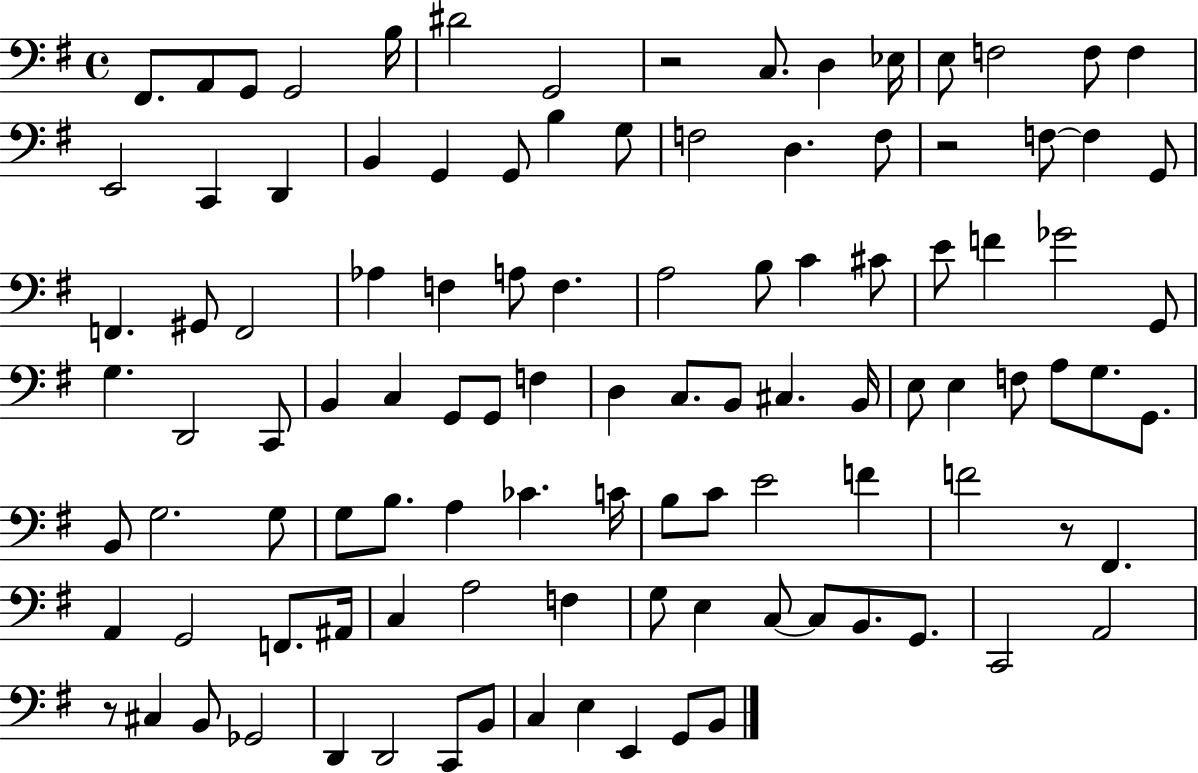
F#2/e. A2/e G2/e G2/h B3/s D#4/h G2/h R/h C3/e. D3/q Eb3/s E3/e F3/h F3/e F3/q E2/h C2/q D2/q B2/q G2/q G2/e B3/q G3/e F3/h D3/q. F3/e R/h F3/e F3/q G2/e F2/q. G#2/e F2/h Ab3/q F3/q A3/e F3/q. A3/h B3/e C4/q C#4/e E4/e F4/q Gb4/h G2/e G3/q. D2/h C2/e B2/q C3/q G2/e G2/e F3/q D3/q C3/e. B2/e C#3/q. B2/s E3/e E3/q F3/e A3/e G3/e. G2/e. B2/e G3/h. G3/e G3/e B3/e. A3/q Cb4/q. C4/s B3/e C4/e E4/h F4/q F4/h R/e F#2/q. A2/q G2/h F2/e. A#2/s C3/q A3/h F3/q G3/e E3/q C3/e C3/e B2/e. G2/e. C2/h A2/h R/e C#3/q B2/e Gb2/h D2/q D2/h C2/e B2/e C3/q E3/q E2/q G2/e B2/e